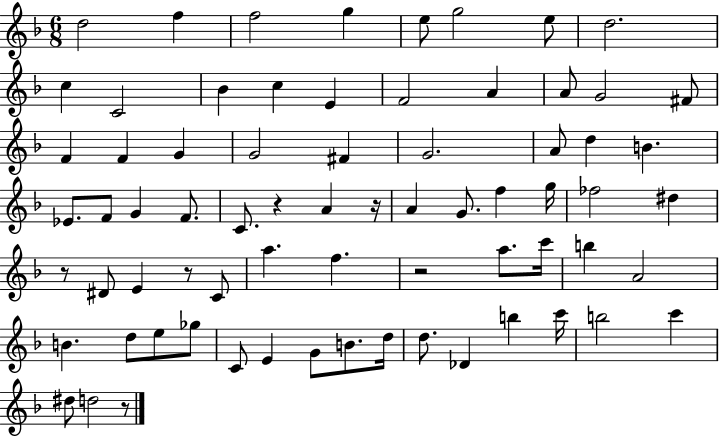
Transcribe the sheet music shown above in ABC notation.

X:1
T:
M:6/8
L:1/8
K:F
d4 f2 | f4 g2 | e g4 e | d6 |
c2 C4 | B2 c2 E2 | F4 A2 | A G4 ^F |
F2 F2 G2 | G4 ^F2 | G6 | A d2 =B3 |
_E3/2 F G2 F3/2 | C3/2 z2 A2 z/2 | A2 G3/2 f2 g/2 | _f4 ^d2 |
z ^D E2 z C | a3 f3 | z4 a3/2 c'/2 | =b2 A4 |
=B3 d e _g | C E2 G =B3/2 d/2 | d3/2 _D2 =b2 c'/2 | =b4 c'2 |
^d =d4 z |]